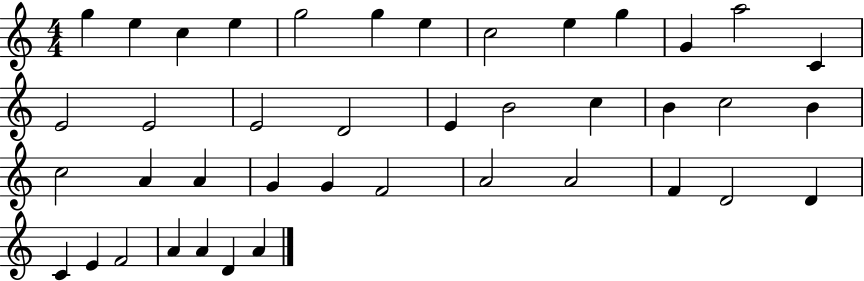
G5/q E5/q C5/q E5/q G5/h G5/q E5/q C5/h E5/q G5/q G4/q A5/h C4/q E4/h E4/h E4/h D4/h E4/q B4/h C5/q B4/q C5/h B4/q C5/h A4/q A4/q G4/q G4/q F4/h A4/h A4/h F4/q D4/h D4/q C4/q E4/q F4/h A4/q A4/q D4/q A4/q